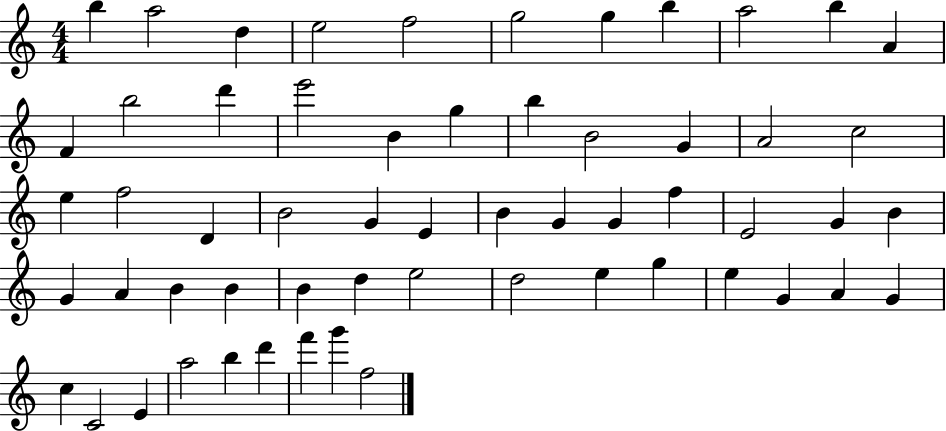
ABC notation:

X:1
T:
M:4/4
L:1/8
K:C
b2 a4 d2 | e4 f4 | g4 g2 b2 | a4 b2 A2 |
F2 b4 d'2 | e'4 B2 g2 | b2 B4 G2 | A4 c4 |
e2 f4 D2 | B4 G2 E2 | B2 G2 G2 f2 | E4 G2 B2 |
G2 A2 B2 B2 | B2 d2 e4 | d4 e2 g2 | e2 G2 A2 G2 |
c2 C4 E2 | a4 b2 d'2 | f'2 g'2 f4 |]